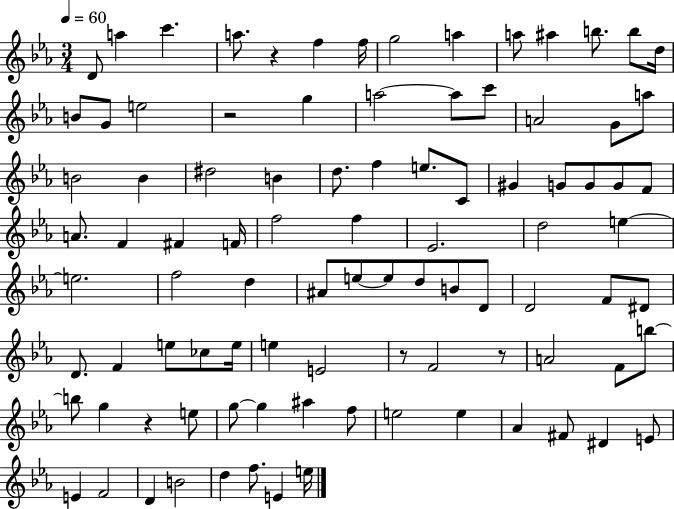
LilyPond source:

{
  \clef treble
  \numericTimeSignature
  \time 3/4
  \key ees \major
  \tempo 4 = 60
  d'8 a''4 c'''4. | a''8. r4 f''4 f''16 | g''2 a''4 | a''8 ais''4 b''8. b''8 d''16 | \break b'8 g'8 e''2 | r2 g''4 | a''2~ a''8 c'''8 | a'2 g'8 a''8 | \break b'2 b'4 | dis''2 b'4 | d''8. f''4 e''8. c'8 | gis'4 g'8 g'8 g'8 f'8 | \break a'8. f'4 fis'4 f'16 | f''2 f''4 | ees'2. | d''2 e''4~ | \break e''2. | f''2 d''4 | ais'8 e''8~ e''8 d''8 b'8 d'8 | d'2 f'8 dis'8 | \break d'8. f'4 e''8 ces''8 e''16 | e''4 e'2 | r8 f'2 r8 | a'2 f'8 b''8~ | \break b''8 g''4 r4 e''8 | g''8~ g''4 ais''4 f''8 | e''2 e''4 | aes'4 fis'8 dis'4 e'8 | \break e'4 f'2 | d'4 b'2 | d''4 f''8. e'4 e''16 | \bar "|."
}